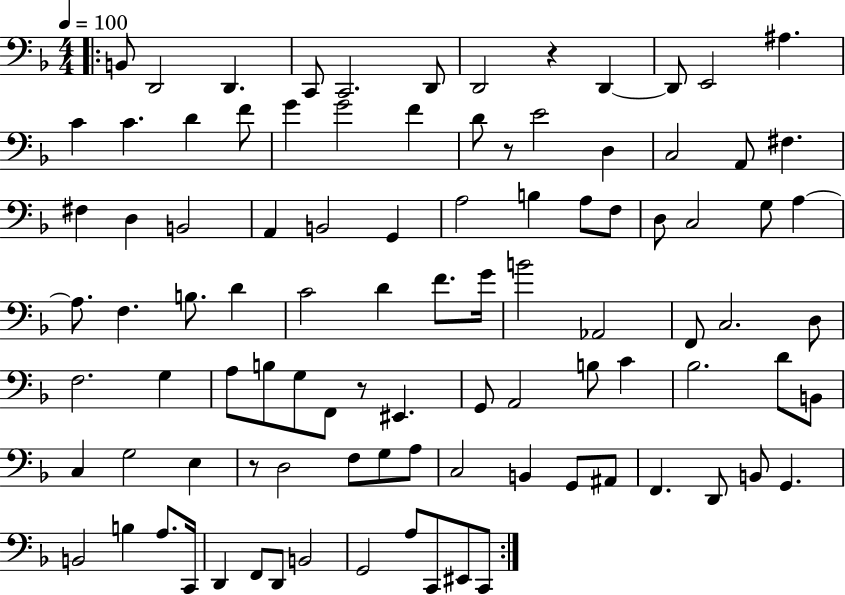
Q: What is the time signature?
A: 4/4